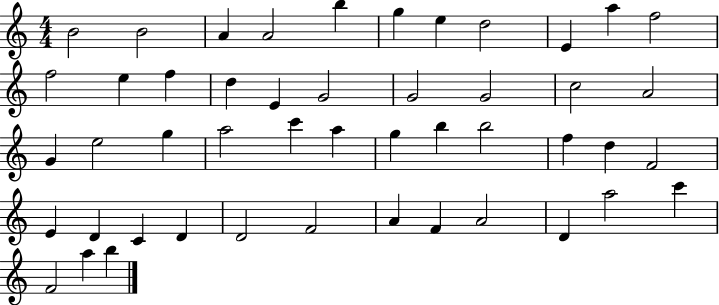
{
  \clef treble
  \numericTimeSignature
  \time 4/4
  \key c \major
  b'2 b'2 | a'4 a'2 b''4 | g''4 e''4 d''2 | e'4 a''4 f''2 | \break f''2 e''4 f''4 | d''4 e'4 g'2 | g'2 g'2 | c''2 a'2 | \break g'4 e''2 g''4 | a''2 c'''4 a''4 | g''4 b''4 b''2 | f''4 d''4 f'2 | \break e'4 d'4 c'4 d'4 | d'2 f'2 | a'4 f'4 a'2 | d'4 a''2 c'''4 | \break f'2 a''4 b''4 | \bar "|."
}